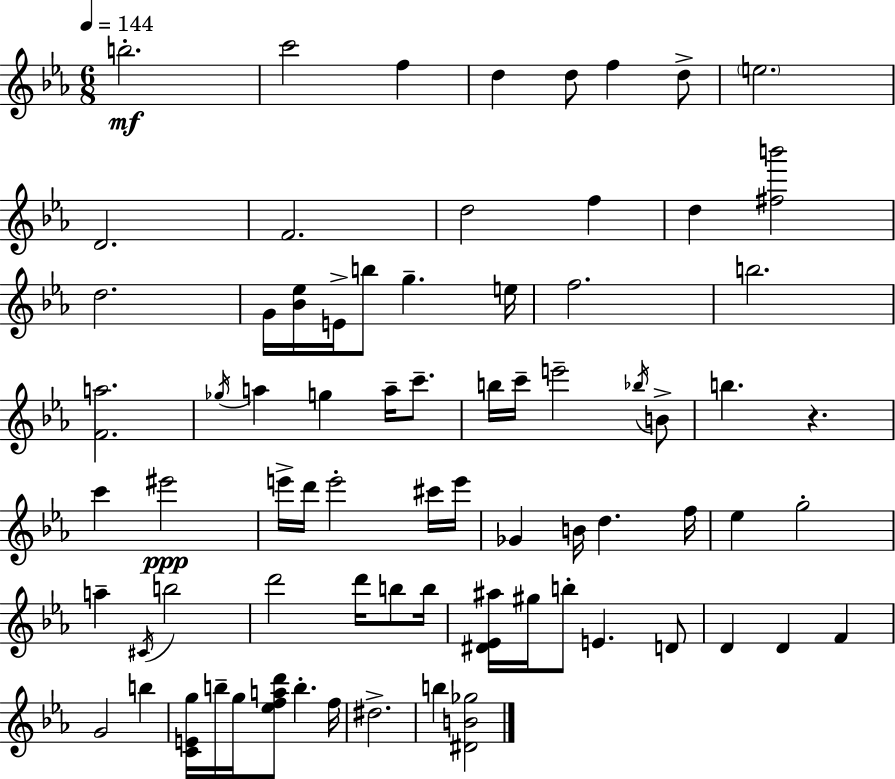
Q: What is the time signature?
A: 6/8